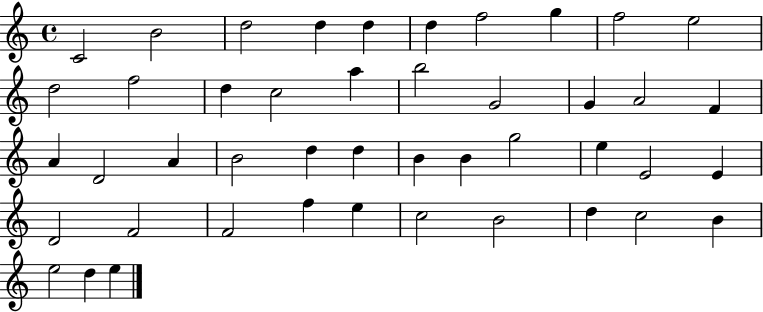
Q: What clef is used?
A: treble